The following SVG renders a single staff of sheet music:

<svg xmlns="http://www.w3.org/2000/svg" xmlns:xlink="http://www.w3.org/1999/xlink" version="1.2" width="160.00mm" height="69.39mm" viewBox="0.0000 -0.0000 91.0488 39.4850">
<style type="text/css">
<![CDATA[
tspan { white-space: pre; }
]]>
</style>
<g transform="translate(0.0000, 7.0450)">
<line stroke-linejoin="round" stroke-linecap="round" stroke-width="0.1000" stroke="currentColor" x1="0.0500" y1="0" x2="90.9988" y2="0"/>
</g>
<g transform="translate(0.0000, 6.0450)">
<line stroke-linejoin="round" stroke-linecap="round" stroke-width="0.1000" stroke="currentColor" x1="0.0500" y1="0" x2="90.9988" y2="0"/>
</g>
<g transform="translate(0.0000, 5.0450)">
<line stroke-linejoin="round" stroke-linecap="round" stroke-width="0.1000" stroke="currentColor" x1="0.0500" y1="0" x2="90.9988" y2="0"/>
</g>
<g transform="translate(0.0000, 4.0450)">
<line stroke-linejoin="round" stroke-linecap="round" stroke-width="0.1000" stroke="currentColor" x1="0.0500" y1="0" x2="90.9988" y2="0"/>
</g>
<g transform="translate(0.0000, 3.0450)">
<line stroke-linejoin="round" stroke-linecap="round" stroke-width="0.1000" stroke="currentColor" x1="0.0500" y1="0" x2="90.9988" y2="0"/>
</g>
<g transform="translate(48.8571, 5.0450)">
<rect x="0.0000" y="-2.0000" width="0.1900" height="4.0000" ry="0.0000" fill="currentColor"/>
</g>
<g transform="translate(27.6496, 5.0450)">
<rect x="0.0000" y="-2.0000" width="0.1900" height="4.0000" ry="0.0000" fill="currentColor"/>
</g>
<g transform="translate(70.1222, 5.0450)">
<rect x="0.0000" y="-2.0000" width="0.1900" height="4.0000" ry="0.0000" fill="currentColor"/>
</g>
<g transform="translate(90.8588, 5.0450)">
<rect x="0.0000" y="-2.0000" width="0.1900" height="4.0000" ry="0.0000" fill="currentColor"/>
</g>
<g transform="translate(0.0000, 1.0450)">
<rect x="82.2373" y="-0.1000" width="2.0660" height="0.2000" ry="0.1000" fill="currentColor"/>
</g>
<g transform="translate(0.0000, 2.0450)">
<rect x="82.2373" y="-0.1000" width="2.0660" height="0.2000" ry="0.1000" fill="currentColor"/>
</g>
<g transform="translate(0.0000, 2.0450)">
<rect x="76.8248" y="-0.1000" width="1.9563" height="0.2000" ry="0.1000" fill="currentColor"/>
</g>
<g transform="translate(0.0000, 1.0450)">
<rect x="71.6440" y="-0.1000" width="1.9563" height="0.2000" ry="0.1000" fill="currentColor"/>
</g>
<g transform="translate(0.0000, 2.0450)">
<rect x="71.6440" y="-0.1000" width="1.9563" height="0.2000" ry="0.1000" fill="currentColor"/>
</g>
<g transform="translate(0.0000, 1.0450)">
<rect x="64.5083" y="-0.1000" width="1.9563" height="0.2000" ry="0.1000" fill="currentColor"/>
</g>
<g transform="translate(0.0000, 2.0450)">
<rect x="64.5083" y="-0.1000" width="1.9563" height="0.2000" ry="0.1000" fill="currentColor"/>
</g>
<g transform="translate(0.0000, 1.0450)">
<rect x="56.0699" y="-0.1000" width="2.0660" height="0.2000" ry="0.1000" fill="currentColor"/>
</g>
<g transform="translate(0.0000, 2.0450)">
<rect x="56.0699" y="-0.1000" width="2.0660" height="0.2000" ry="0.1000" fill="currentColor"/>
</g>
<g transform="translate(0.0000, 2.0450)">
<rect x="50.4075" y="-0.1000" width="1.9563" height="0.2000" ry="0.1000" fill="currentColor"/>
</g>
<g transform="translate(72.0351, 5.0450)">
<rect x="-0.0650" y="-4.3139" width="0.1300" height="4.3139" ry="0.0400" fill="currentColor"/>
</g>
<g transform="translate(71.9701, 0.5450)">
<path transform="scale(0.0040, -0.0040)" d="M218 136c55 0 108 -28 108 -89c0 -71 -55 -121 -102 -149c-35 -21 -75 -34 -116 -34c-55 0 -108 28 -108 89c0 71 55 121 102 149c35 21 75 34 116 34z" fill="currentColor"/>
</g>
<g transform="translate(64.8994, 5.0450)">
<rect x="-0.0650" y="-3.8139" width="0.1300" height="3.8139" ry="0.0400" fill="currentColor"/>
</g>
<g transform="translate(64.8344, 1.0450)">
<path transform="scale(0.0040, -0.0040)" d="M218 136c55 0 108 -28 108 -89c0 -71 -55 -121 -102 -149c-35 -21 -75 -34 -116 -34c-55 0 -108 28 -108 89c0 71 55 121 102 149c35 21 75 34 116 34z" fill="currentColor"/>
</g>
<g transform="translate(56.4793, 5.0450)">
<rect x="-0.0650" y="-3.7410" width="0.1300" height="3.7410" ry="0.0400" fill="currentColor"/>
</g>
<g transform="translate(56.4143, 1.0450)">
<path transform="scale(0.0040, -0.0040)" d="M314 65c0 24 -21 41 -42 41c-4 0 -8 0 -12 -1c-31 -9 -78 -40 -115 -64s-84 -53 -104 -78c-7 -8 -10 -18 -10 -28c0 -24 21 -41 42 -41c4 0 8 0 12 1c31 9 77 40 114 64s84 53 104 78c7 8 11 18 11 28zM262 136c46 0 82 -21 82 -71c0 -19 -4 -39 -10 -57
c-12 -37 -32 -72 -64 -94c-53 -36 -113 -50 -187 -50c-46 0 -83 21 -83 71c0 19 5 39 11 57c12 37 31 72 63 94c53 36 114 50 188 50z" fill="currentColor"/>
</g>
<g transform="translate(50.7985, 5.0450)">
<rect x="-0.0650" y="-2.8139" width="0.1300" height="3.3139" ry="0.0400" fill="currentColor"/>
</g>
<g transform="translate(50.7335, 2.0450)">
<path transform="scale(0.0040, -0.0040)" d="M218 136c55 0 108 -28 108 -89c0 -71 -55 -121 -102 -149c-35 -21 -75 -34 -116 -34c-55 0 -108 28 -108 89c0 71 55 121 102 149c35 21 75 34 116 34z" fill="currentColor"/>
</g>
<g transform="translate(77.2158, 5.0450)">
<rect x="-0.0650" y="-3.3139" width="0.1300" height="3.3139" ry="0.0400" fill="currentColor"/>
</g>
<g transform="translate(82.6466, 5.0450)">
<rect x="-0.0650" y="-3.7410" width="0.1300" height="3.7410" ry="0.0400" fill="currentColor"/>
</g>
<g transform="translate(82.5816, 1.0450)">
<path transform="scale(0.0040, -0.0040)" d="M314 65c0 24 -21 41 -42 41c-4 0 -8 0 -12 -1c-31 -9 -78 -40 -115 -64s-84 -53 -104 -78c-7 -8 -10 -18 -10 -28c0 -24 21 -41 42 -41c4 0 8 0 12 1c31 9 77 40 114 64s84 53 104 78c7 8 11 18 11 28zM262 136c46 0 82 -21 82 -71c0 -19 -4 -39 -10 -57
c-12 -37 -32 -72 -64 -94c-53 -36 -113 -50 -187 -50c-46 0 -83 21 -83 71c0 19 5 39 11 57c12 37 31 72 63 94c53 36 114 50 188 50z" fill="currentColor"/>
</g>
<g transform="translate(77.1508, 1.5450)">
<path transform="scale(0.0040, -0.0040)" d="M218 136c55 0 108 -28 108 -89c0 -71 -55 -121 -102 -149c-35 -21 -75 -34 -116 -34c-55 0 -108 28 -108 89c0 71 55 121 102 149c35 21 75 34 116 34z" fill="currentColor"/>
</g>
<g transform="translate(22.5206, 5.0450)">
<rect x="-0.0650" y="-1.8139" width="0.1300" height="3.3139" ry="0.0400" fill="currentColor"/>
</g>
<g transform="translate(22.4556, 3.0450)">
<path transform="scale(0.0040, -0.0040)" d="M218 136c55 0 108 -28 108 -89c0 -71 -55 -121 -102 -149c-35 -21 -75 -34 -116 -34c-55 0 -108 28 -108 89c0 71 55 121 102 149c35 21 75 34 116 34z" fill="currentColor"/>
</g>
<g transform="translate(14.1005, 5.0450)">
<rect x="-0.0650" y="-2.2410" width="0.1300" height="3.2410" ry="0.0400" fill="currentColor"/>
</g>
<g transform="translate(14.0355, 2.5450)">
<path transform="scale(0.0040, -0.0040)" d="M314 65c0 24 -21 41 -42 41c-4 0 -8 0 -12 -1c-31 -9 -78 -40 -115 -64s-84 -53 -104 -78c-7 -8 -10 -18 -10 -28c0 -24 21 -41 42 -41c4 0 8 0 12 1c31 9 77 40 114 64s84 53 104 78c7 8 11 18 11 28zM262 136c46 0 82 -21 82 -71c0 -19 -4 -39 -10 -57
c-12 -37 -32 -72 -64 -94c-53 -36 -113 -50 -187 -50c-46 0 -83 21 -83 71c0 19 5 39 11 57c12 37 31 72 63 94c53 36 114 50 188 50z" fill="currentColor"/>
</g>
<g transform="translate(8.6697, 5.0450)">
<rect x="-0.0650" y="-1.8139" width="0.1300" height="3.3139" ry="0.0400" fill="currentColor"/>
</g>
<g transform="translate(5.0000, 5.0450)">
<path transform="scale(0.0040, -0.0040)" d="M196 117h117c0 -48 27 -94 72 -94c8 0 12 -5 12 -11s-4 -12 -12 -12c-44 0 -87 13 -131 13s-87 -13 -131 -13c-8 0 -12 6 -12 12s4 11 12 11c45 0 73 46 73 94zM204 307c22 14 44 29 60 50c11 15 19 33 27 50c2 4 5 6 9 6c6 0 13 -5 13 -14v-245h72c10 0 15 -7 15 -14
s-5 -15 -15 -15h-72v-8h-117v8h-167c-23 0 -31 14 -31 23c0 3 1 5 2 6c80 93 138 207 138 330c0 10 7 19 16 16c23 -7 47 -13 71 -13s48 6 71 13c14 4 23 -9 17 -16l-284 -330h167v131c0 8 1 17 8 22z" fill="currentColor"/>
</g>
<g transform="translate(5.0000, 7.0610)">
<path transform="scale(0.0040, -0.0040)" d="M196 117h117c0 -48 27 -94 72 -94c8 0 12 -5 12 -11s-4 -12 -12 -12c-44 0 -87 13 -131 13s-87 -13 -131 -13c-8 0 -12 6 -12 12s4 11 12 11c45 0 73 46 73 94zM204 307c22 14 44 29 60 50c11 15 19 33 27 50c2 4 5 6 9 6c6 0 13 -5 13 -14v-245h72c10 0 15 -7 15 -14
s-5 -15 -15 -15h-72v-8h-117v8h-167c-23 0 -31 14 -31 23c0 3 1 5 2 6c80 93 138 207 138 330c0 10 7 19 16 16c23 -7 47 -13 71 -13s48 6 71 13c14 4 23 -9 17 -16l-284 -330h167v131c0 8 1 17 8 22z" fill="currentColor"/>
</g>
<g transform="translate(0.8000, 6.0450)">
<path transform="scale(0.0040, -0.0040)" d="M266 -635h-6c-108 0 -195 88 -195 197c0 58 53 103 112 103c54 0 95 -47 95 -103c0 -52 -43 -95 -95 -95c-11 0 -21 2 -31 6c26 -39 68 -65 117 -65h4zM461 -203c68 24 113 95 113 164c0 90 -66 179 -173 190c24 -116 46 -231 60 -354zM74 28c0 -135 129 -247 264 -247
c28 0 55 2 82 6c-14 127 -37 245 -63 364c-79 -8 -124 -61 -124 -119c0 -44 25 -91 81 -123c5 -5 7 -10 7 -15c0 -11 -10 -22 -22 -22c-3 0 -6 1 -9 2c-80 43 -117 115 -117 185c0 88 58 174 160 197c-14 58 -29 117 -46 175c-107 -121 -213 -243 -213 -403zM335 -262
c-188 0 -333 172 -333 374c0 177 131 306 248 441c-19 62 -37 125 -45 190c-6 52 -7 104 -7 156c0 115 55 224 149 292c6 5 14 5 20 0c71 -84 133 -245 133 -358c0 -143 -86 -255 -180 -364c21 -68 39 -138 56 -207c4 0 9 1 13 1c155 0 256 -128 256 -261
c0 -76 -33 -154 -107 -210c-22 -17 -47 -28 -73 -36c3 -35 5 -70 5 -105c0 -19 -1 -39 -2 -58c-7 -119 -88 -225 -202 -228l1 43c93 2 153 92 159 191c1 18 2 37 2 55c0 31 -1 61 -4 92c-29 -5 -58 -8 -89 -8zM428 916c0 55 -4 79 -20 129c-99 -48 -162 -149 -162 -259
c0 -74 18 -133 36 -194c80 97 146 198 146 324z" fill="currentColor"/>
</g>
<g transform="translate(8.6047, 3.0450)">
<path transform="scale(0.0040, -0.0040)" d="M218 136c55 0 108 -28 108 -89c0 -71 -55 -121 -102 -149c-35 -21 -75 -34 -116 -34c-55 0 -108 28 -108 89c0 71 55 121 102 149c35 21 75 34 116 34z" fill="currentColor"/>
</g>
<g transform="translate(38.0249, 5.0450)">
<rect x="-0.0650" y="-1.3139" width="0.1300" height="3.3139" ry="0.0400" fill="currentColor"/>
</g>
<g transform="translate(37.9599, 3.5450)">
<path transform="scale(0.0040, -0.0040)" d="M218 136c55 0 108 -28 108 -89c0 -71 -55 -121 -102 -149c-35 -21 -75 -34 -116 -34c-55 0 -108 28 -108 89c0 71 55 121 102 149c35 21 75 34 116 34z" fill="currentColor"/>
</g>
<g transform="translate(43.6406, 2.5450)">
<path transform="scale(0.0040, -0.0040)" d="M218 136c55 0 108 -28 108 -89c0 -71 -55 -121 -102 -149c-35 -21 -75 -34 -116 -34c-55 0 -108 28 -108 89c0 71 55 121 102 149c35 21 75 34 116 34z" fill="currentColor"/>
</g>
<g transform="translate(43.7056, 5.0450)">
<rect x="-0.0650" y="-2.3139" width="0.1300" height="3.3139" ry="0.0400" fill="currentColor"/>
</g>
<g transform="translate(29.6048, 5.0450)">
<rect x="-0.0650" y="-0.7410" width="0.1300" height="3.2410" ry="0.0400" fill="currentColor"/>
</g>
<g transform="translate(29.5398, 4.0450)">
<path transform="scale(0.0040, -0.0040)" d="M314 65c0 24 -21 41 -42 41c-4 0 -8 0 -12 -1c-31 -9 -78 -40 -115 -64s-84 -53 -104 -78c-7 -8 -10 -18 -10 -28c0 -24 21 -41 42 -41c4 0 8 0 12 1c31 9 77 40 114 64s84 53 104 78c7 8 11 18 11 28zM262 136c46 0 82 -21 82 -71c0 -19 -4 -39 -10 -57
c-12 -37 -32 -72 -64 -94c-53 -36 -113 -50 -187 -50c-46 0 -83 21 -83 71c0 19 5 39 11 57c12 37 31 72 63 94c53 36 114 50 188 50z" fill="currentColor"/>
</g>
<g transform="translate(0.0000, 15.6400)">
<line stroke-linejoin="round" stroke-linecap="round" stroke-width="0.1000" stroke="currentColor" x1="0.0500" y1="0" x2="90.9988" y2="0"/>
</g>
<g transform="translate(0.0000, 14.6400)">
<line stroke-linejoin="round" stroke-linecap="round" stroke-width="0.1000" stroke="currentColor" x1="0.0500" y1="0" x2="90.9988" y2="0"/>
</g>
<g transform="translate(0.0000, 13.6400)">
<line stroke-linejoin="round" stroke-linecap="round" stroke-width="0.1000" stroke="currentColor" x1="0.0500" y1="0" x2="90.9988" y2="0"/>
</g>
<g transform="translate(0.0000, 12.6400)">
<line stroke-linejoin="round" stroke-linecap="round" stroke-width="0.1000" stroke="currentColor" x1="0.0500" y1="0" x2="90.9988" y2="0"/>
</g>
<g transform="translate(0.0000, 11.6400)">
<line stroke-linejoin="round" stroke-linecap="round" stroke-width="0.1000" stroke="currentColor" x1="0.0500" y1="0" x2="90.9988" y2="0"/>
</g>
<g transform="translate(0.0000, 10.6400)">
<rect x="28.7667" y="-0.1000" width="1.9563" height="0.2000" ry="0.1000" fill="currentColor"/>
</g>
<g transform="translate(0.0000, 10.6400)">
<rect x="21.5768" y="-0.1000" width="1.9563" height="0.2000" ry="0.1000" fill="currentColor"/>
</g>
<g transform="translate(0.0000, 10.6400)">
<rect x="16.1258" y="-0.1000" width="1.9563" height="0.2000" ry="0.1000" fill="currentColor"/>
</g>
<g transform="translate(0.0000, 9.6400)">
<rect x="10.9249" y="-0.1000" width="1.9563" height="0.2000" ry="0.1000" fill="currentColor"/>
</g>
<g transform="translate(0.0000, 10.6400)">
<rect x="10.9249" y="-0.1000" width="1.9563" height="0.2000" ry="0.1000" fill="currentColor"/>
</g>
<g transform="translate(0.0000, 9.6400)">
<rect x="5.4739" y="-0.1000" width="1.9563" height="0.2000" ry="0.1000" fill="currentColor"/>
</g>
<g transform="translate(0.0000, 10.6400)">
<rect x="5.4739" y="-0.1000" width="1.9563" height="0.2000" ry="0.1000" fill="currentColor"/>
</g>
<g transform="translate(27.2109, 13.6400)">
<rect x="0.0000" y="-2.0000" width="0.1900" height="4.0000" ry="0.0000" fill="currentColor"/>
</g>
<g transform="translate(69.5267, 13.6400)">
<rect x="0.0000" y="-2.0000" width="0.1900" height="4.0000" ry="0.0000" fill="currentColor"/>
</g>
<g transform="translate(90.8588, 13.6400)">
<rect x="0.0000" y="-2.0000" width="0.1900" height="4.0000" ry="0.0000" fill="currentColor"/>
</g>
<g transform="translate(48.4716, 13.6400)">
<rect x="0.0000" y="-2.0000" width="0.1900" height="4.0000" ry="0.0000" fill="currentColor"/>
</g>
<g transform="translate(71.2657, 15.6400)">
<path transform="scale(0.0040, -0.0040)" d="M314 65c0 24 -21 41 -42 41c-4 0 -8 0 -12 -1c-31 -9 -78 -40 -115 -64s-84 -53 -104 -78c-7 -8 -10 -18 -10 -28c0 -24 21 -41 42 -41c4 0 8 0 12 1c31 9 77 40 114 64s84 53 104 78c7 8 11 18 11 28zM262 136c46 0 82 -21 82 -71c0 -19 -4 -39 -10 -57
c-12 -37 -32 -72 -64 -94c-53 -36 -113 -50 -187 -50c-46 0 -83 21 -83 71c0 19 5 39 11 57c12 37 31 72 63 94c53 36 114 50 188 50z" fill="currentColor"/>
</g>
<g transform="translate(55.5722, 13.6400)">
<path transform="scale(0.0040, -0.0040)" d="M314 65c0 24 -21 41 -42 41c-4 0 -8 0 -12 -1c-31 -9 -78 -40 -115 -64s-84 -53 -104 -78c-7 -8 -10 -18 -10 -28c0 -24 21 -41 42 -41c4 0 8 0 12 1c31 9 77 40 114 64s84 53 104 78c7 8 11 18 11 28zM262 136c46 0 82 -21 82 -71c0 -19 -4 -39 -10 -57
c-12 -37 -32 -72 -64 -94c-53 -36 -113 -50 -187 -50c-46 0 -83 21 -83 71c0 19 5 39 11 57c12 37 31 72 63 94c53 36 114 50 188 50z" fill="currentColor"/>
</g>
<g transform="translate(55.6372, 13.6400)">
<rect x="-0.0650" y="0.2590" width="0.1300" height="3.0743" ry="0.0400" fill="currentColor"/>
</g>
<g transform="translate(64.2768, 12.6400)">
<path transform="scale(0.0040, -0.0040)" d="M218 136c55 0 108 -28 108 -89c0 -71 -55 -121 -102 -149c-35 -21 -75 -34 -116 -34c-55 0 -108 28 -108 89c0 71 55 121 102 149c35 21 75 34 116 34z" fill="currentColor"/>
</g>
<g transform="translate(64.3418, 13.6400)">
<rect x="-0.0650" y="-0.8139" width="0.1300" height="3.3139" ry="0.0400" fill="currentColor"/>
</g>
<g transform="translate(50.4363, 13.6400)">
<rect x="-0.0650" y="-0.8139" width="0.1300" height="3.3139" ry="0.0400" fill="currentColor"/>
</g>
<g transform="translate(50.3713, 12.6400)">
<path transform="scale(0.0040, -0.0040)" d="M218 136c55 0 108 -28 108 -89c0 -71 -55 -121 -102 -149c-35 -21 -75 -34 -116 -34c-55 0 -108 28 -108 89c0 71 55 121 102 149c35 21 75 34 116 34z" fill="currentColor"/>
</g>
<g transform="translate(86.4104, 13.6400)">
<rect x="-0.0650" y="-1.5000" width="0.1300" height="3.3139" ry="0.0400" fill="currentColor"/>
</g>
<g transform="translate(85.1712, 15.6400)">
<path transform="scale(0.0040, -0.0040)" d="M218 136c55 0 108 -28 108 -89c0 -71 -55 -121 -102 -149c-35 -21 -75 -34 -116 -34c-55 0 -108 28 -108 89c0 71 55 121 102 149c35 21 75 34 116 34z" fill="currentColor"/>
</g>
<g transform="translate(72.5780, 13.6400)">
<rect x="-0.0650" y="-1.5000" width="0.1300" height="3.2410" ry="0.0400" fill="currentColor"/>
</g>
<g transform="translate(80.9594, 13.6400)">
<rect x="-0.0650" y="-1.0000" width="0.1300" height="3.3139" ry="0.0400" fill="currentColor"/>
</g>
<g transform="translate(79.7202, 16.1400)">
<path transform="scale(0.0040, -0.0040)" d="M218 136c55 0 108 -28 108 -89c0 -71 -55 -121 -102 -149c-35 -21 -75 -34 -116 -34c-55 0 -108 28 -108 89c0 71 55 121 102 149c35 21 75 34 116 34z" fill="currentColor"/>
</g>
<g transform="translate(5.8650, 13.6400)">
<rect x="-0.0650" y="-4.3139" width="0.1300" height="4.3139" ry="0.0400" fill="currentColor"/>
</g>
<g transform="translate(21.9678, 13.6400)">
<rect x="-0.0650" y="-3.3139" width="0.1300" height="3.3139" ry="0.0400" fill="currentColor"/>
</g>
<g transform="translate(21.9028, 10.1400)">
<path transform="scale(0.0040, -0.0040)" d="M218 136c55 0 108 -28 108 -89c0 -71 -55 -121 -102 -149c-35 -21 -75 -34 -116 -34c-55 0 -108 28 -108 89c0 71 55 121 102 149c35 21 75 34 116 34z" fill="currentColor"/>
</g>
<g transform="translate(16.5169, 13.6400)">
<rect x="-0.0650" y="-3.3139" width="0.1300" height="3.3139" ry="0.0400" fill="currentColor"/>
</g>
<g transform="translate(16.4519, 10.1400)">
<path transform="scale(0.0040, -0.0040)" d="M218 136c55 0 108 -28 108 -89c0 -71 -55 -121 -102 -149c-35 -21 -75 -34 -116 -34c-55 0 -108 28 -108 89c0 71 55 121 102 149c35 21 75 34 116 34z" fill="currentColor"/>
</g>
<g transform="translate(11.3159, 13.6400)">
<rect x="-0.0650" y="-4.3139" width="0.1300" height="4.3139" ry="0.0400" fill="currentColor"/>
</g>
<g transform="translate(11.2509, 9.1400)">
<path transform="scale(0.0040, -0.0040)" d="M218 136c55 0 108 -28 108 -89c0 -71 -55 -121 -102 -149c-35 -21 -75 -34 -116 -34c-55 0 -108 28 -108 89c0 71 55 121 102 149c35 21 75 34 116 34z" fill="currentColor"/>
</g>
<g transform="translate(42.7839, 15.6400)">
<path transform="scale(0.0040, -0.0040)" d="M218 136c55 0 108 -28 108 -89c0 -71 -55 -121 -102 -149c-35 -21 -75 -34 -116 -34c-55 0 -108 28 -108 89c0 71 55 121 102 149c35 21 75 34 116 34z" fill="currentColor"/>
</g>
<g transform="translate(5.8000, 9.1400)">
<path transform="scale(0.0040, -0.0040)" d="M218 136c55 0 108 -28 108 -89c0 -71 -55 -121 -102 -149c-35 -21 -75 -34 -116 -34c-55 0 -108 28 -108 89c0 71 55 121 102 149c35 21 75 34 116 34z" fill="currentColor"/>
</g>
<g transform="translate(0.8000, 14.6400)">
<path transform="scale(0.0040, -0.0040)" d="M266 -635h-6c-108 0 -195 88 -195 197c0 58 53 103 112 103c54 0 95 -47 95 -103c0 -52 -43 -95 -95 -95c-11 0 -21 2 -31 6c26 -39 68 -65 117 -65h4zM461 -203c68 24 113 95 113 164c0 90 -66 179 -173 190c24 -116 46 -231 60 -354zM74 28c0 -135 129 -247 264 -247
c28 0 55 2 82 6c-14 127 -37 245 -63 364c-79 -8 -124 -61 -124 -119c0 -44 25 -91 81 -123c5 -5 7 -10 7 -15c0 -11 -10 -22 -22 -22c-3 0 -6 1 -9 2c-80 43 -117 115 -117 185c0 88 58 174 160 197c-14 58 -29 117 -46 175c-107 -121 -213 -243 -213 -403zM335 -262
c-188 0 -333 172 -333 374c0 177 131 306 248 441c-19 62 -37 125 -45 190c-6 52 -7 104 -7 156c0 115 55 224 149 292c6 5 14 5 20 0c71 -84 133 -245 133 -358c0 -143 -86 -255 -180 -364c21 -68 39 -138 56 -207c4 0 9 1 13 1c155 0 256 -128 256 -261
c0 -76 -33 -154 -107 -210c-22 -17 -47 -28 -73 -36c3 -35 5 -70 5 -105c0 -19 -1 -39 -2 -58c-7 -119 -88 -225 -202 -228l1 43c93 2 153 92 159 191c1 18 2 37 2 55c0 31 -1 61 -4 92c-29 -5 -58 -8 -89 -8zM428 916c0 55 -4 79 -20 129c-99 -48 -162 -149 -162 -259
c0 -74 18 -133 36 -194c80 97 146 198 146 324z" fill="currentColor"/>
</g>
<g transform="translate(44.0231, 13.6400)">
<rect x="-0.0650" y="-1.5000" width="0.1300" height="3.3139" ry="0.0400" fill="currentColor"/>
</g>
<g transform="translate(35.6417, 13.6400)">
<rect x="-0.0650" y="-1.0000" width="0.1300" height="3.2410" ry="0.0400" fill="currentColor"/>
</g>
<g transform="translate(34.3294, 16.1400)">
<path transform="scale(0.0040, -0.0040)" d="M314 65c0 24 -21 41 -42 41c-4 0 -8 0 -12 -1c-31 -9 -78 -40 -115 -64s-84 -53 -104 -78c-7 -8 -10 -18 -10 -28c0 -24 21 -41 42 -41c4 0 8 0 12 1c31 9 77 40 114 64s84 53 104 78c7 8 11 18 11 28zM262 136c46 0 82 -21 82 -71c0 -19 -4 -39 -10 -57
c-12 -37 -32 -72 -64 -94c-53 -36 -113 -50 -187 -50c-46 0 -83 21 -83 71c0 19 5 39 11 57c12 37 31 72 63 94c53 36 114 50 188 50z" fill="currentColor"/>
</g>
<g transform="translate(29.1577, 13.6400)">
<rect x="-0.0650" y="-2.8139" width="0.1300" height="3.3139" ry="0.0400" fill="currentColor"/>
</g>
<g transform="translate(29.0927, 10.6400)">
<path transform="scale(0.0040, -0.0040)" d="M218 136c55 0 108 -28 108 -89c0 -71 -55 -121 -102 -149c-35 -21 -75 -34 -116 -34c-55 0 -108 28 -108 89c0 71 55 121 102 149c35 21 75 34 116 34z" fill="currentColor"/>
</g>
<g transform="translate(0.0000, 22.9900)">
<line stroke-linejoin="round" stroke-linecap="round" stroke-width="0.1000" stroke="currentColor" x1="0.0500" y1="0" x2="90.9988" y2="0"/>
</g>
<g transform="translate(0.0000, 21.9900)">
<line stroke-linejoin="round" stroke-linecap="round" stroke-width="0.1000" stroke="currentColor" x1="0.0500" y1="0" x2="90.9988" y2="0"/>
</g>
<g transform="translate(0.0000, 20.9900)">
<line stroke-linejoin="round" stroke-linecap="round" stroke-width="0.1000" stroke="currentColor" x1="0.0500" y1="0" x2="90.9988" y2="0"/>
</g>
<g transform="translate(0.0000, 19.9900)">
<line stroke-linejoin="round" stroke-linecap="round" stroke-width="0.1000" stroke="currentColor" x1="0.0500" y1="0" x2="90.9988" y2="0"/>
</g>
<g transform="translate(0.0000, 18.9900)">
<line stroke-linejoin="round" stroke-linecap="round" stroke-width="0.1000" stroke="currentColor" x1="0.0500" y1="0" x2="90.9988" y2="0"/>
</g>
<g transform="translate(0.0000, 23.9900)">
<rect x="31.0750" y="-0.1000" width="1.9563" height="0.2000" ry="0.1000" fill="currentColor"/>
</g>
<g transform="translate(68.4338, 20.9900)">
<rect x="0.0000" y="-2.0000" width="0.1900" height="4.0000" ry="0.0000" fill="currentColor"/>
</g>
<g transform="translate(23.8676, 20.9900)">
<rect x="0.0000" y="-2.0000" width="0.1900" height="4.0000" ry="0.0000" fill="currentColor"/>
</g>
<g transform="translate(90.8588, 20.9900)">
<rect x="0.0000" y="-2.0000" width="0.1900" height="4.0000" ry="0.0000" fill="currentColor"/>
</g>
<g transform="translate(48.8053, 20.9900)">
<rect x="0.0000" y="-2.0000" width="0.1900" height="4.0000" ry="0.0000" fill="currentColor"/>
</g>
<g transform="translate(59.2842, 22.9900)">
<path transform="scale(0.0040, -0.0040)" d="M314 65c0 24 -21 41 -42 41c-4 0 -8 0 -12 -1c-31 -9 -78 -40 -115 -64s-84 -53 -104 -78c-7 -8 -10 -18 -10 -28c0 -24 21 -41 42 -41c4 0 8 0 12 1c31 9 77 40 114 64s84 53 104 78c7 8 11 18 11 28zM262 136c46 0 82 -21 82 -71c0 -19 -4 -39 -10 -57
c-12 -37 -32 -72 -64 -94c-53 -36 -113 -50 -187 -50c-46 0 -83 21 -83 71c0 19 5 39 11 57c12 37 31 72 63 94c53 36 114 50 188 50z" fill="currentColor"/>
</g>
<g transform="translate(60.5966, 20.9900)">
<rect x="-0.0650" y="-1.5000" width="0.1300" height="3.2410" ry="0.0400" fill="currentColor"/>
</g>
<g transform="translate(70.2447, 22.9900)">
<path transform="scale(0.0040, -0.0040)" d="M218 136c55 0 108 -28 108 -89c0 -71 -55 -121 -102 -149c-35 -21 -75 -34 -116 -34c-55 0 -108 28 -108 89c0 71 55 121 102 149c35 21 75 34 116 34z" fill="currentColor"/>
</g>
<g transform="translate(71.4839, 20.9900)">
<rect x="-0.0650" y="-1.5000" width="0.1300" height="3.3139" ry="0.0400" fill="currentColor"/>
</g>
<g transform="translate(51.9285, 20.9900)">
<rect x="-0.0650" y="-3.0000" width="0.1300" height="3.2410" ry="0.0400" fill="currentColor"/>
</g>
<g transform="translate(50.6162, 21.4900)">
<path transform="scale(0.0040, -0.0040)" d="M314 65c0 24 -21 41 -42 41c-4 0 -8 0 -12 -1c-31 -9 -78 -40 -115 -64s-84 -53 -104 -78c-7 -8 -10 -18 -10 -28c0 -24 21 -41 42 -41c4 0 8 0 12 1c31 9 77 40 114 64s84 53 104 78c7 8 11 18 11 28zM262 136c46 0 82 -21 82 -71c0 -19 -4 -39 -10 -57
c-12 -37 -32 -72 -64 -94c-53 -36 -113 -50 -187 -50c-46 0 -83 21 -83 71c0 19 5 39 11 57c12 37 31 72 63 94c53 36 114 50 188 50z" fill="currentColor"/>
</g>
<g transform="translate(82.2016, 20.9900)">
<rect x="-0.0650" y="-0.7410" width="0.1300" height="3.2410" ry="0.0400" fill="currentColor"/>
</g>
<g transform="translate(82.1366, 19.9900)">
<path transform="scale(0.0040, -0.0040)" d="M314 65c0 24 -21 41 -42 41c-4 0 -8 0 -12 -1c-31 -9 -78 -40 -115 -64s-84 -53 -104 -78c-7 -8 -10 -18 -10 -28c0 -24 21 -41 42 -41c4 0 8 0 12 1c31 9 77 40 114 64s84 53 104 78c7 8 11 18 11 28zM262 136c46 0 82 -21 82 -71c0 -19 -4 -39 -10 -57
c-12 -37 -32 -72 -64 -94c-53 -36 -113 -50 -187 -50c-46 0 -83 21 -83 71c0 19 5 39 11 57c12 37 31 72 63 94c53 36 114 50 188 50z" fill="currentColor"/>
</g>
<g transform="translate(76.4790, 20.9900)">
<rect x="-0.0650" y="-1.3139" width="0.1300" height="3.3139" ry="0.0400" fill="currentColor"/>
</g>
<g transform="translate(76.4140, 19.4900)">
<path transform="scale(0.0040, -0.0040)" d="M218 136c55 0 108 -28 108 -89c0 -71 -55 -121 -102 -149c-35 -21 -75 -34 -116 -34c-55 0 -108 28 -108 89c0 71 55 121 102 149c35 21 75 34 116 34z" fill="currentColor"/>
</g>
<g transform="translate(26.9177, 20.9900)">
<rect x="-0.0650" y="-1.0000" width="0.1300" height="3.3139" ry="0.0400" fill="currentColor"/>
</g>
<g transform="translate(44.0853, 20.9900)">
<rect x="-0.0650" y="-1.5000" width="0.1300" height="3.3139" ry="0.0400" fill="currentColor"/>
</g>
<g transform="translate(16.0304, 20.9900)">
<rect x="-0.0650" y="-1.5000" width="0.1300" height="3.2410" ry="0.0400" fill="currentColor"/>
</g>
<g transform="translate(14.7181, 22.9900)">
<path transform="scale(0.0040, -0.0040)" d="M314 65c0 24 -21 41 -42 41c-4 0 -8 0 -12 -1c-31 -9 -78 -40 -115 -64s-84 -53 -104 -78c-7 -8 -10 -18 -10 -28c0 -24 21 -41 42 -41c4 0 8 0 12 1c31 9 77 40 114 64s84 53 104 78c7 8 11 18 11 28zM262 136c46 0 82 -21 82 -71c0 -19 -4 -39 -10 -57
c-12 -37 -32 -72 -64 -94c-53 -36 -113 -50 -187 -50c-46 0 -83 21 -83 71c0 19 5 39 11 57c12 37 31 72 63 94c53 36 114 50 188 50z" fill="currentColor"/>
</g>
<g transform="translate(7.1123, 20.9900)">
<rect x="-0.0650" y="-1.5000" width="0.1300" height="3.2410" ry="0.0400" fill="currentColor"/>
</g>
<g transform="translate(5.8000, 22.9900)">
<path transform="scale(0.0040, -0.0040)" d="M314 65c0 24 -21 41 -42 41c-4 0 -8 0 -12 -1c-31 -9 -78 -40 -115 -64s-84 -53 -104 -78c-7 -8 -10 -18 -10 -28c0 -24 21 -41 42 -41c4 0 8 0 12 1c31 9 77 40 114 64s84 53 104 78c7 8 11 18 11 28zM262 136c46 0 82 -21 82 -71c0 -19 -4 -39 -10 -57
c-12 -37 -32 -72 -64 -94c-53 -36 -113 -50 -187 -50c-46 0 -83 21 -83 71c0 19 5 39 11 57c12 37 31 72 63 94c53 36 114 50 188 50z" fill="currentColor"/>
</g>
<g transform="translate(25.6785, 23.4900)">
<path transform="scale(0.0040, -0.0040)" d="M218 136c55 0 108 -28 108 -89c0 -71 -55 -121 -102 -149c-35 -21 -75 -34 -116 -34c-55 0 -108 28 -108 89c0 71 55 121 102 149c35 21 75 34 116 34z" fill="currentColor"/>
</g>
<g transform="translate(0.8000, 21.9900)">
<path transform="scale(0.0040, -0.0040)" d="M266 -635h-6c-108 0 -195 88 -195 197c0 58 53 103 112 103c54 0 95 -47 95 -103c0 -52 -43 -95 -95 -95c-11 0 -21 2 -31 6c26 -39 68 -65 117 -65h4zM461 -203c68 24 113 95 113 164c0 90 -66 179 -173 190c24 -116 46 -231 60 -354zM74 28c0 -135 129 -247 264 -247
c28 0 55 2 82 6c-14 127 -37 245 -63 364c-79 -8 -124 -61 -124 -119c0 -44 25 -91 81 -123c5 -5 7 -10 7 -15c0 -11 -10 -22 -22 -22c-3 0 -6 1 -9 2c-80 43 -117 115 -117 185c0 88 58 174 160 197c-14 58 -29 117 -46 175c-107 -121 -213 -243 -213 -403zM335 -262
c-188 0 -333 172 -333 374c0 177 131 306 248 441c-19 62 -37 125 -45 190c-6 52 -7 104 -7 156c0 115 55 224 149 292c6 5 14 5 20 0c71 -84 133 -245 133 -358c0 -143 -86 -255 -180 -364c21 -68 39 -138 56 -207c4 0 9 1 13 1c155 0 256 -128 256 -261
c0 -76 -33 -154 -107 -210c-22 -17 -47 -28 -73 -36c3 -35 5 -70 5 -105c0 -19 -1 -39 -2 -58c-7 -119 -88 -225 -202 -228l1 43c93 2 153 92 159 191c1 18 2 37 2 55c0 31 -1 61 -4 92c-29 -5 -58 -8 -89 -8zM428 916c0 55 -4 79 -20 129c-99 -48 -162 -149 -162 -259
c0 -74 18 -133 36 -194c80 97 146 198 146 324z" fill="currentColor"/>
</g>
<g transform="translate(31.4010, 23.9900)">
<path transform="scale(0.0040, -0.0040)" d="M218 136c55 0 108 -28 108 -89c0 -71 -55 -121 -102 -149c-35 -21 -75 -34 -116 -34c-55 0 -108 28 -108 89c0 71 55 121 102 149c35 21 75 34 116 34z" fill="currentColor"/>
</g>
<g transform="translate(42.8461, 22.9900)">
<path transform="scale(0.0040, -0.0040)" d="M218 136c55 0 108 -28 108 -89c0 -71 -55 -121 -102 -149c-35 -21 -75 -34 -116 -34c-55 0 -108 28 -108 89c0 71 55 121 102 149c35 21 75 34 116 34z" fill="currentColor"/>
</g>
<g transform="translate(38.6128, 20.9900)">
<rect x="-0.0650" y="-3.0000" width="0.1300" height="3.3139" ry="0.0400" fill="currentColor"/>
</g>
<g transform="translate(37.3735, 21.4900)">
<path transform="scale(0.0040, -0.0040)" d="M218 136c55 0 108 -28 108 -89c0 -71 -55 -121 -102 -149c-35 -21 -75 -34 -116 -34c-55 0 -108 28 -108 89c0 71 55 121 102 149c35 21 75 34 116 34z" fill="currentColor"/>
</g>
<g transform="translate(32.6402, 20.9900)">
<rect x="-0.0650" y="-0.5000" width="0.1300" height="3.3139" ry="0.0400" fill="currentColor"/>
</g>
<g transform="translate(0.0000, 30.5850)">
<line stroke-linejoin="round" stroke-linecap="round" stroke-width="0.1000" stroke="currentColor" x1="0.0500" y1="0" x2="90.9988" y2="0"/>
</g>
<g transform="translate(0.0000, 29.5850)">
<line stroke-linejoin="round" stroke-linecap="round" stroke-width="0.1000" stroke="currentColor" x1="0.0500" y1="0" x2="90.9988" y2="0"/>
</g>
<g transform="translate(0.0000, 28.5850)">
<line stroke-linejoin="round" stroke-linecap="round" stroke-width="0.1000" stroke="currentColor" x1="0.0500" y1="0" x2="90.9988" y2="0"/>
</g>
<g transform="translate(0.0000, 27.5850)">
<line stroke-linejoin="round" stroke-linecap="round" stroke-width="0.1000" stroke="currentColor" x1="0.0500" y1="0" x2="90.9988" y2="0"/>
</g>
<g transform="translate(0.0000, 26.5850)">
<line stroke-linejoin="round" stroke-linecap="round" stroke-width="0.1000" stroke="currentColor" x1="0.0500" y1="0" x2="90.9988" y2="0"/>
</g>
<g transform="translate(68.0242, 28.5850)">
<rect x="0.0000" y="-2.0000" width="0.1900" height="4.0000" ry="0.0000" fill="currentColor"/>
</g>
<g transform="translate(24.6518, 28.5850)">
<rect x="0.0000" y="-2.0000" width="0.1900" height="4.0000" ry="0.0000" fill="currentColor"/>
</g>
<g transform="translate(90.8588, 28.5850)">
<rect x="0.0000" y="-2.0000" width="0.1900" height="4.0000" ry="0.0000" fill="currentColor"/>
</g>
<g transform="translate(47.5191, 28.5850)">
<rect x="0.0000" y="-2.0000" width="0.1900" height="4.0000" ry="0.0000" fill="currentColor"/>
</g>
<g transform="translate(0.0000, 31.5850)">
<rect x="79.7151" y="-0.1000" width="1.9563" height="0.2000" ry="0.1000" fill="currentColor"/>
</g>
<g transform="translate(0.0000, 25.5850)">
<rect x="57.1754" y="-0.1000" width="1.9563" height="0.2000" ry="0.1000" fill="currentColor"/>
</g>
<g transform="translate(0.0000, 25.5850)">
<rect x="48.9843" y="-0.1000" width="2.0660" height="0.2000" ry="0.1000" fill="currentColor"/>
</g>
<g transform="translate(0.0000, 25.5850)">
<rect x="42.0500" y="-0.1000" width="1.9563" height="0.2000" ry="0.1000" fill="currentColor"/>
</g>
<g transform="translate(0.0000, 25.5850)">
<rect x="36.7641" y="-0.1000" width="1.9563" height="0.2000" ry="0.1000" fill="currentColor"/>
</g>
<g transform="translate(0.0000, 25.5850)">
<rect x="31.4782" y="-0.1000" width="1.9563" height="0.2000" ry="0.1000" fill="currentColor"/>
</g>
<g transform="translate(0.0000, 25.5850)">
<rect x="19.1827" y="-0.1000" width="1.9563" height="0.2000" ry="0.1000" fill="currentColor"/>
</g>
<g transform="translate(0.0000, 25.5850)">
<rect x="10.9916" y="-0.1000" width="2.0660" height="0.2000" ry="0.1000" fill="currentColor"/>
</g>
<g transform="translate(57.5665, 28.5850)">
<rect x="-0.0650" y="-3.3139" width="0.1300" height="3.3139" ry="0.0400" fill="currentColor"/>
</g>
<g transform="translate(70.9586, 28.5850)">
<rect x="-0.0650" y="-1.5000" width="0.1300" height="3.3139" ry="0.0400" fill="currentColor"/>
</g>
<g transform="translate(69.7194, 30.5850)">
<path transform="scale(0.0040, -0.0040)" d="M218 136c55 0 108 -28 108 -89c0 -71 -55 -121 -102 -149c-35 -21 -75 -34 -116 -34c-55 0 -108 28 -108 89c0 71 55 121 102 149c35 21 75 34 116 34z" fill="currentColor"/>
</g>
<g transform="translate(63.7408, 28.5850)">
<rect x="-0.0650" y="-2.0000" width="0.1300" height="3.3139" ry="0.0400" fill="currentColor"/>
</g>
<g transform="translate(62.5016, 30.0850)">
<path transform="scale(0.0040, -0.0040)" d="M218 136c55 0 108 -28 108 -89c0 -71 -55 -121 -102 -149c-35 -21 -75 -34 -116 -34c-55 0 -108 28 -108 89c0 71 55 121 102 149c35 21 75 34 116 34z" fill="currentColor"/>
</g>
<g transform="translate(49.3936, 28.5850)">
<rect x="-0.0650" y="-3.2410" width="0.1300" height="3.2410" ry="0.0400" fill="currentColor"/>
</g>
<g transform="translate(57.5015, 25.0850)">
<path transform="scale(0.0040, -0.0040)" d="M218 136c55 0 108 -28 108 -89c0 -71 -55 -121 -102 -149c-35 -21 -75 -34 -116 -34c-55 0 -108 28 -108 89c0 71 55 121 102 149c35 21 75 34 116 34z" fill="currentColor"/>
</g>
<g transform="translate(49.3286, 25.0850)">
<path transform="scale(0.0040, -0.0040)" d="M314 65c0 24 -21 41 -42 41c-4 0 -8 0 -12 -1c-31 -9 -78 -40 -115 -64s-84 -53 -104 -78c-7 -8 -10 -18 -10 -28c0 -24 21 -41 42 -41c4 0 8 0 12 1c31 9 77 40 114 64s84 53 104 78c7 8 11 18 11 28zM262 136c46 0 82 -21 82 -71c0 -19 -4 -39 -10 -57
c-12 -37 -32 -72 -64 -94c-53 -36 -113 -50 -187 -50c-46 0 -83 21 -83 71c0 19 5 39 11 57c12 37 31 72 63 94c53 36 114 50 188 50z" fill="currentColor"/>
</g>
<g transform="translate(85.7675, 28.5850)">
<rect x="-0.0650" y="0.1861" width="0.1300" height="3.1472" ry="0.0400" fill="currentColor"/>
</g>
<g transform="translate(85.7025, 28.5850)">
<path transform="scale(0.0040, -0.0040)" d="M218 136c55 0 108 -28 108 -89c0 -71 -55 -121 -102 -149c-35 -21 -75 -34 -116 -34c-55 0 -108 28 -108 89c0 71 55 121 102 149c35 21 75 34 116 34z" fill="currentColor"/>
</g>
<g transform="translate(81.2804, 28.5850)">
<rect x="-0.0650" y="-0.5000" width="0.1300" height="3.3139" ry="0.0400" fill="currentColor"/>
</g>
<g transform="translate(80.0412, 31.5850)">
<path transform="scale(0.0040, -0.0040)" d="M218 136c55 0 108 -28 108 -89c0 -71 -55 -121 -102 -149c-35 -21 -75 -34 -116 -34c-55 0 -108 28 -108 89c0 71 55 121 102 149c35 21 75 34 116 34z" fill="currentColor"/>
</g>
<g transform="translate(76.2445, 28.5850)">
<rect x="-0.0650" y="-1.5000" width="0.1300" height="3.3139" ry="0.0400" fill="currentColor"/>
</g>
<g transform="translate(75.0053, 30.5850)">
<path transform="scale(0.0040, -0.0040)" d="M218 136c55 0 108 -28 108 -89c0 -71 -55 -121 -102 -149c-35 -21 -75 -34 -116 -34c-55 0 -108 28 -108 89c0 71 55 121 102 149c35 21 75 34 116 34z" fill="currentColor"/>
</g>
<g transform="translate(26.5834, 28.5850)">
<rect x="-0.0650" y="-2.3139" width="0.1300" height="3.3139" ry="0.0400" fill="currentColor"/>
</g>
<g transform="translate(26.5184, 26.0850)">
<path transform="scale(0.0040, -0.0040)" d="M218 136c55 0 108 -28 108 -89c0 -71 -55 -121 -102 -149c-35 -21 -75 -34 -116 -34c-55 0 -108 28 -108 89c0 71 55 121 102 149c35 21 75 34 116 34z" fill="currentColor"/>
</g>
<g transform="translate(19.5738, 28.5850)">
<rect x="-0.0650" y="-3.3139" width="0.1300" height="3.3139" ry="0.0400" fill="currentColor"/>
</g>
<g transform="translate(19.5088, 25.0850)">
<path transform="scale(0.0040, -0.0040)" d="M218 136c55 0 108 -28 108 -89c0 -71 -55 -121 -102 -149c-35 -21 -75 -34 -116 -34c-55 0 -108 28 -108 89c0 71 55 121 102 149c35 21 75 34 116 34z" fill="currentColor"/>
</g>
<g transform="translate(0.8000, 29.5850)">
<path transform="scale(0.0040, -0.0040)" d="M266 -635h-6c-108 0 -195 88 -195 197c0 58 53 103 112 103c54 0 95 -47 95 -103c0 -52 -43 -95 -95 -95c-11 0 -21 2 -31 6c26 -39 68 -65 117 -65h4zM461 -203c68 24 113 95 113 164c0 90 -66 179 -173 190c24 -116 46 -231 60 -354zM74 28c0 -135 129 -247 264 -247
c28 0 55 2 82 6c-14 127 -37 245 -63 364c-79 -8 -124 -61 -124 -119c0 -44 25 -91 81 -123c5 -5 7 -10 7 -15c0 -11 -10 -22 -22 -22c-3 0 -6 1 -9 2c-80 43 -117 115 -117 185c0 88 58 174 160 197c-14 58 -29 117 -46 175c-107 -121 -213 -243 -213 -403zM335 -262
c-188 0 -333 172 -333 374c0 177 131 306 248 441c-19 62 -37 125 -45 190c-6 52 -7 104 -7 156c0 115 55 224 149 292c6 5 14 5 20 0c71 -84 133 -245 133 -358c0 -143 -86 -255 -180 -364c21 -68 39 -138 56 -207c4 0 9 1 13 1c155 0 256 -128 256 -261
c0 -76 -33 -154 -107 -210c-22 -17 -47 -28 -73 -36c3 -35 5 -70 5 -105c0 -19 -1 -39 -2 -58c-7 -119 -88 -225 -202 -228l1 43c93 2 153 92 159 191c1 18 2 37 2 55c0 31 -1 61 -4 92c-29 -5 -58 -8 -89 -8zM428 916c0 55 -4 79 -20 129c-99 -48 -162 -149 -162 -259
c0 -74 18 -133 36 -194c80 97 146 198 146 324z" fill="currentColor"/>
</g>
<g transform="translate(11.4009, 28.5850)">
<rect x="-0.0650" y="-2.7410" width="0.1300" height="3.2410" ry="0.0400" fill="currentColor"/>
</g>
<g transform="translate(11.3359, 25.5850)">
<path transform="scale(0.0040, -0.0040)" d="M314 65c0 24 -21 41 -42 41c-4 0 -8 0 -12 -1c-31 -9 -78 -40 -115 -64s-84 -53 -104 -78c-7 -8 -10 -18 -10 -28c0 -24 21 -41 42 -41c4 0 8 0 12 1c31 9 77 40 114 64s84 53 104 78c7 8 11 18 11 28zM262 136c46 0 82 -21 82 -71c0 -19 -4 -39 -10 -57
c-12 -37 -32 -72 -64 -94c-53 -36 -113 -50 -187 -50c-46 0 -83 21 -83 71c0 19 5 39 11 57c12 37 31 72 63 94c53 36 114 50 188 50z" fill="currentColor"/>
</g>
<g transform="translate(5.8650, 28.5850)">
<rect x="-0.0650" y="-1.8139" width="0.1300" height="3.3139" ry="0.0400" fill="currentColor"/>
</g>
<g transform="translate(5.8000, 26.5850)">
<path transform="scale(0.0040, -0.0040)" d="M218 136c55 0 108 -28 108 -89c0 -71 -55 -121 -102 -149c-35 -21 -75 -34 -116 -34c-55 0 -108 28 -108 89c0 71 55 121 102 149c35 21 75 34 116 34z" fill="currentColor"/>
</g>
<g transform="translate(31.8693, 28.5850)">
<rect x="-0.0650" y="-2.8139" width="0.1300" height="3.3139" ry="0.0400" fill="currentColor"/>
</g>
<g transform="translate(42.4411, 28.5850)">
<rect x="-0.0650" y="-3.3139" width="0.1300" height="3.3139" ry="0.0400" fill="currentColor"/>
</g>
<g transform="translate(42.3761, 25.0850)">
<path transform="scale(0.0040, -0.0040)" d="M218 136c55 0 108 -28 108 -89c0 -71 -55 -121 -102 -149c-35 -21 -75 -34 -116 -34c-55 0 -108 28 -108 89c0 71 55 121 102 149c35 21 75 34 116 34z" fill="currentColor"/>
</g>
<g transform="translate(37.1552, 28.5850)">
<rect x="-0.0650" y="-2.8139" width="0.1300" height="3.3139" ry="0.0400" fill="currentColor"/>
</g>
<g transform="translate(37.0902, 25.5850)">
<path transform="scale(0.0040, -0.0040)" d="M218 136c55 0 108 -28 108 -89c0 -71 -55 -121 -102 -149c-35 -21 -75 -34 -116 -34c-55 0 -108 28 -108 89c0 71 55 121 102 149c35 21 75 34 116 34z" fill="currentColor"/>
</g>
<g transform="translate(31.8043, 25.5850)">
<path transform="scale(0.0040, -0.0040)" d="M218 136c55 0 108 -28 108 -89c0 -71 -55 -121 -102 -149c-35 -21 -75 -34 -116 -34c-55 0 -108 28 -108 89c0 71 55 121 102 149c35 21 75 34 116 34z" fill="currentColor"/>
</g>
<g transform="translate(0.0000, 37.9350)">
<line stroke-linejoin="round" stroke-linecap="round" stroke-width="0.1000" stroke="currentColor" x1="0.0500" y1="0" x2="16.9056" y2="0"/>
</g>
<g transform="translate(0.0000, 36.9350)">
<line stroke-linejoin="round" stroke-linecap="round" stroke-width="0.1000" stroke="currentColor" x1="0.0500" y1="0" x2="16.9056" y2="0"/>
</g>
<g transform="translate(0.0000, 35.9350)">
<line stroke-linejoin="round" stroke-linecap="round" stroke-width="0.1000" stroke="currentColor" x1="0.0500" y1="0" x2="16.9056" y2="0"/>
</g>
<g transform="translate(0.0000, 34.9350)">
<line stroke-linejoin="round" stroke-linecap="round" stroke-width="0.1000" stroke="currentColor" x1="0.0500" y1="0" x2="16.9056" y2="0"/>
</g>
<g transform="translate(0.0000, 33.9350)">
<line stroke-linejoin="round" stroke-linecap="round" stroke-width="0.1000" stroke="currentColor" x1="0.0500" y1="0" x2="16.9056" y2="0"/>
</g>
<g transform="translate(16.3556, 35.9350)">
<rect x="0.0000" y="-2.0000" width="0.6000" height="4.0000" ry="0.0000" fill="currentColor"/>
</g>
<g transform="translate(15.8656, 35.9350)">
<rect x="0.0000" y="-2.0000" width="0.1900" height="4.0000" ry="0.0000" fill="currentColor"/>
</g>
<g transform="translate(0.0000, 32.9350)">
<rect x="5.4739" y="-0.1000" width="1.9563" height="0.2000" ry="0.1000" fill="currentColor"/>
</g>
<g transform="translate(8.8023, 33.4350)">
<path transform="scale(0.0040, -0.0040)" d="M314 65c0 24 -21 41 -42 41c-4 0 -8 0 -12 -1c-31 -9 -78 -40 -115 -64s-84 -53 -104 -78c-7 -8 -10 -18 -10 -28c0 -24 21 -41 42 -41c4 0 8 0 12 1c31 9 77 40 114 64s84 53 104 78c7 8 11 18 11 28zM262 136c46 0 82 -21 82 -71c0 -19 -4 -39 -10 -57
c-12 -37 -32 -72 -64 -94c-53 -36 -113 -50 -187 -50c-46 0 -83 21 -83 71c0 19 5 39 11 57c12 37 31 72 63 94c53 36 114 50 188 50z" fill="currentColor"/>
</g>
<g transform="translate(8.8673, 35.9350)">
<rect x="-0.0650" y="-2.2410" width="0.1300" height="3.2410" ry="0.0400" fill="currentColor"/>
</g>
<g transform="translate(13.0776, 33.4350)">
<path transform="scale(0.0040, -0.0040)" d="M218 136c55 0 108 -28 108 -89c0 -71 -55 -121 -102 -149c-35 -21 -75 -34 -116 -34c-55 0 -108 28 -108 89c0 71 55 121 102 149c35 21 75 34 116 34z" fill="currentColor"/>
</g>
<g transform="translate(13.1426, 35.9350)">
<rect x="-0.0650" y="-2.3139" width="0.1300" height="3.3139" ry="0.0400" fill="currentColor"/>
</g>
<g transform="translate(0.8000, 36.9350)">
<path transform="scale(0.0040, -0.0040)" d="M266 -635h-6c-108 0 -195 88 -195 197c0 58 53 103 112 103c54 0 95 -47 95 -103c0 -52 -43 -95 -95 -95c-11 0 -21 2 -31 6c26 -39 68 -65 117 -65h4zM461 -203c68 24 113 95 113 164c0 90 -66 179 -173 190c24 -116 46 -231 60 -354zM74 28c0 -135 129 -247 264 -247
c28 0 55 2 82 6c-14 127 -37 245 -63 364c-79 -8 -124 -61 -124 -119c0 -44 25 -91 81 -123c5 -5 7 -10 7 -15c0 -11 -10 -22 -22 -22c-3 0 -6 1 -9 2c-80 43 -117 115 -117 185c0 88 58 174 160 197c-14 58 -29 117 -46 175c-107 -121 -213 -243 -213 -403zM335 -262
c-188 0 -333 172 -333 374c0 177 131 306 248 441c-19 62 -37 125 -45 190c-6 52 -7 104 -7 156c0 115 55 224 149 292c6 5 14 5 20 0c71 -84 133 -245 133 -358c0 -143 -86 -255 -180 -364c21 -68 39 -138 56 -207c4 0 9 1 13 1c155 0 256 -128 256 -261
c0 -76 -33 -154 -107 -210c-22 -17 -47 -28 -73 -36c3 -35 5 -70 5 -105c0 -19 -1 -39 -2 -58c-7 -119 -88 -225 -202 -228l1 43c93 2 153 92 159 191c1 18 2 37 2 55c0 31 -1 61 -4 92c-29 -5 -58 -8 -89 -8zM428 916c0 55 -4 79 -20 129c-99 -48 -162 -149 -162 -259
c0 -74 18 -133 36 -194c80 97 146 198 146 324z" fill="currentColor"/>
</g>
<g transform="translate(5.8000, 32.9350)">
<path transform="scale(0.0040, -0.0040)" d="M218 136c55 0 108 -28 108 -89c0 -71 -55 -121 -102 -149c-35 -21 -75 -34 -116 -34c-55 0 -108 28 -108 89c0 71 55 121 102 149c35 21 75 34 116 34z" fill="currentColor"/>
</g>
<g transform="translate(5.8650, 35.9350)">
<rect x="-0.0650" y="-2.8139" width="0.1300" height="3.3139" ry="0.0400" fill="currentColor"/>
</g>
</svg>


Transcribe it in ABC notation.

X:1
T:
M:4/4
L:1/8
K:C
f2 g4 f2 | d4 e2 g2 | a2 c'4 c'2 | d'2 b2 c'4 |
d'2 d'2 b2 b2 | a2 D4 E2 | d2 B4 d2 | E4 D2 E2 |
E4 E4 | D2 C2 A2 E2 | A4 E4 | E2 e2 d4 |
f2 a4 b2 | g2 a2 a2 b2 | b4 b2 F2 | E2 E2 C2 B2 |
a2 g4 g2 |]